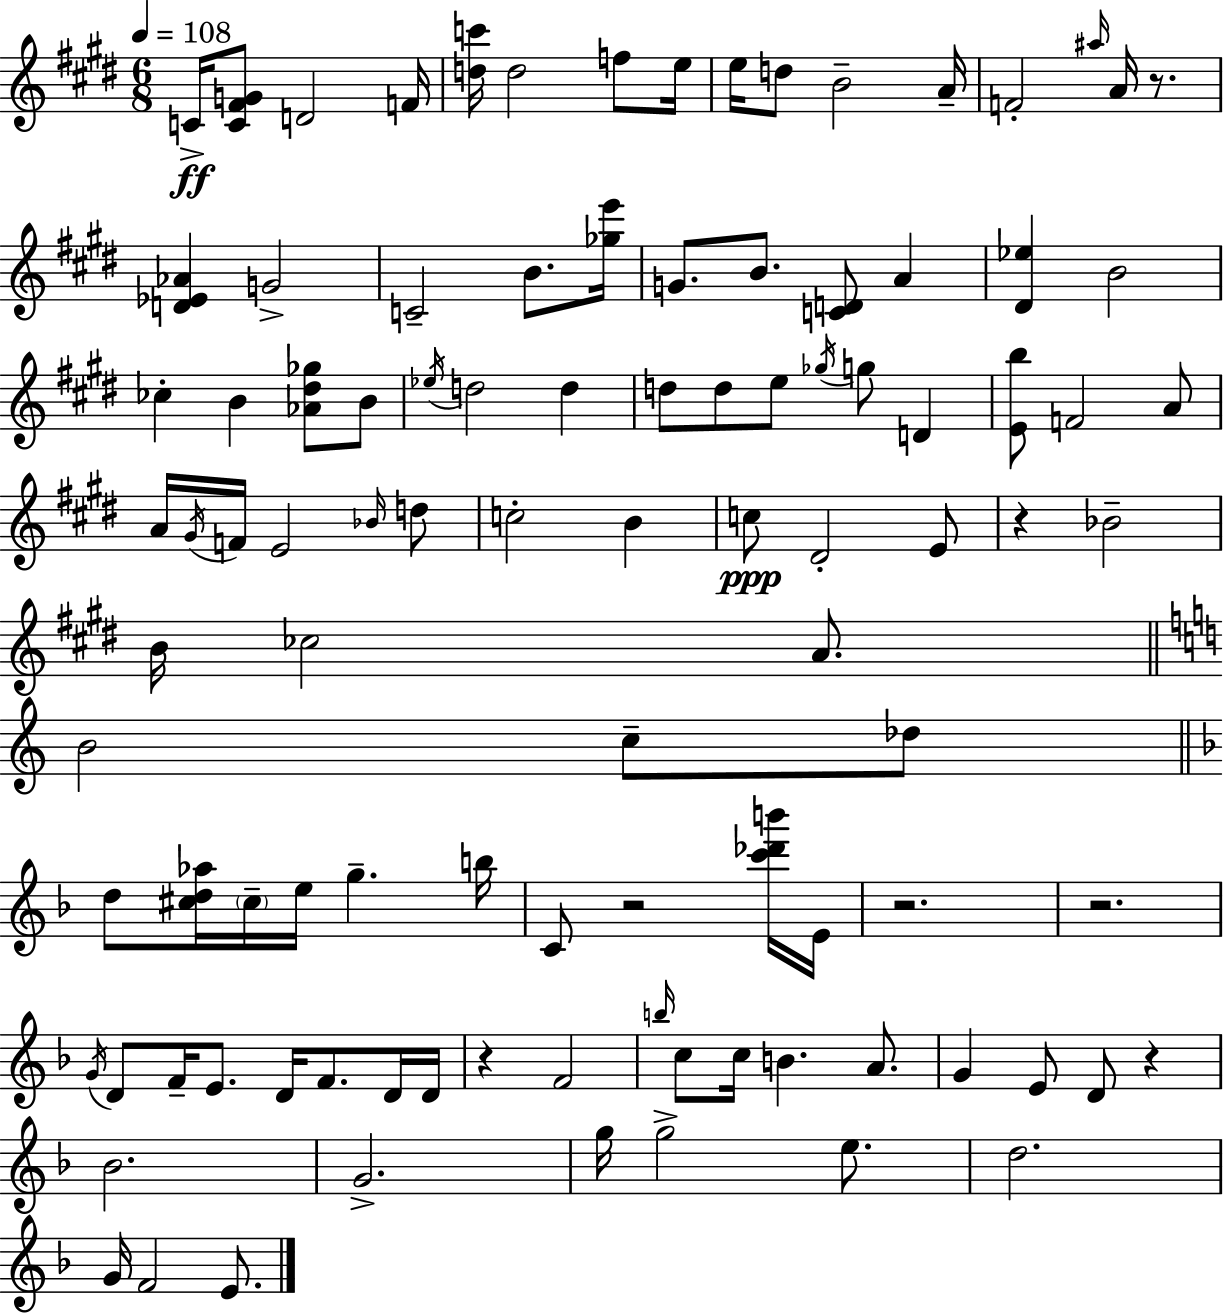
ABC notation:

X:1
T:
M:6/8
L:1/8
Q:1/4=108
K:E
!ff!!accent!=C/2 [=CF=G] =D4 =F/2 | [=d=c']/2 =d4 =f e/2 | e/2 =d !tenuto!B4 !tenuto!A/2 | .=F4 {^a/2} =A/2 z3/2 |
[=D_E_A]2 !accent!=G4 | !tenuto!=C4 B3/2 [_ge']/2 | =G3/2 B3/2 [=C=D] A2 | [D_e]2 B4 |
._c2 B2 [_Ad_g] B | {/_e/2} =d4 =d2 | =d =d e {/_g/2} =g =D2 | [Eb] =F4 A |
A/2 {/G/2} =F/2 E4 {_B/2} =d | .=c4 B2 | !ppp!=c .D4 E | z2 !tenuto!_B4 |
B/2 _c4 A3/2 ||
K:Am
B4 !tenuto!c _d ||
K:F
d [^cd_a]/2 !tenuto!^c/2 e/2 !tenuto!g3 =b/2 | C z4 [c'_d'=b']/2 E/2 | z6 | z6 |
{/G/2} D !tenuto!F/2 E3/2 D/2 F3/2 D/2 D/2 | z2 F4 | {=b/2} c c/2 =B3 A3/2 | G2 E D z2 |
B6 | !accent!G6 | g/2 !accent!g4 e3/2 | d6 |
G/2 F4 E3/2 |]